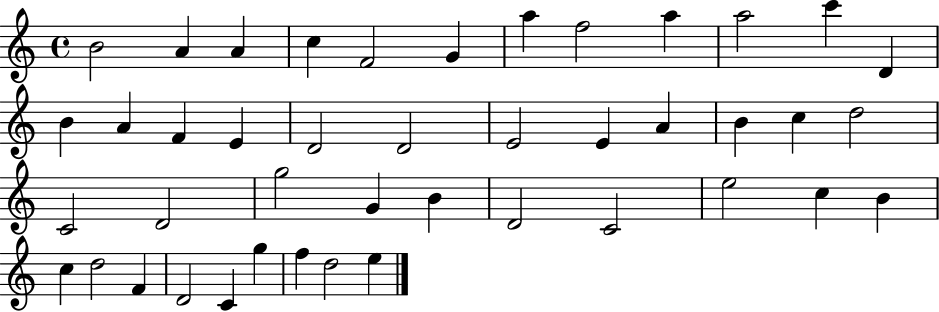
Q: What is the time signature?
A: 4/4